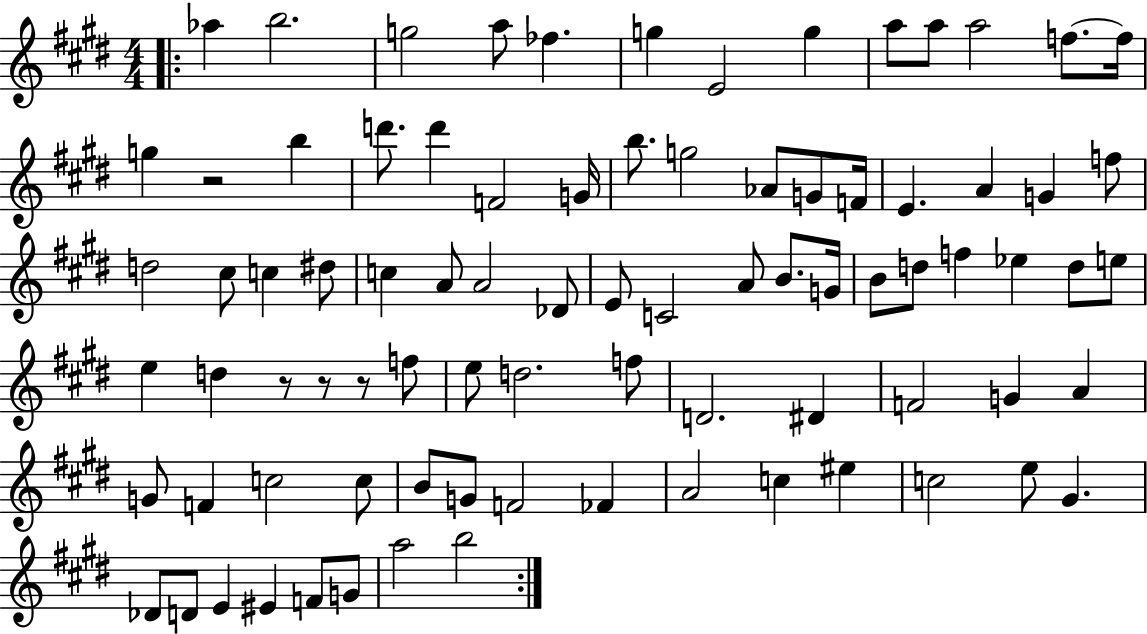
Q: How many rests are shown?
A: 4